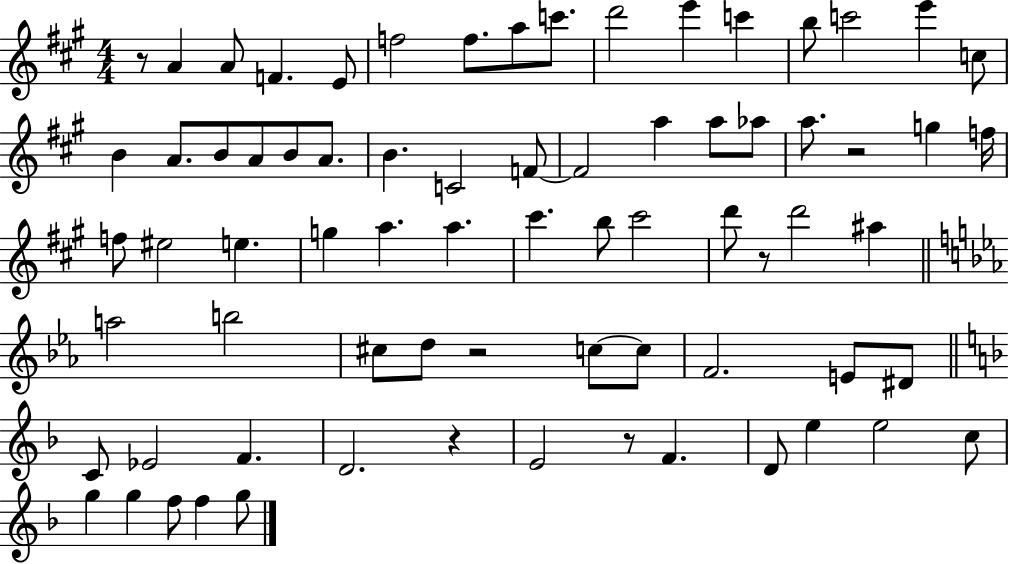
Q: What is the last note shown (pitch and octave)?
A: G5